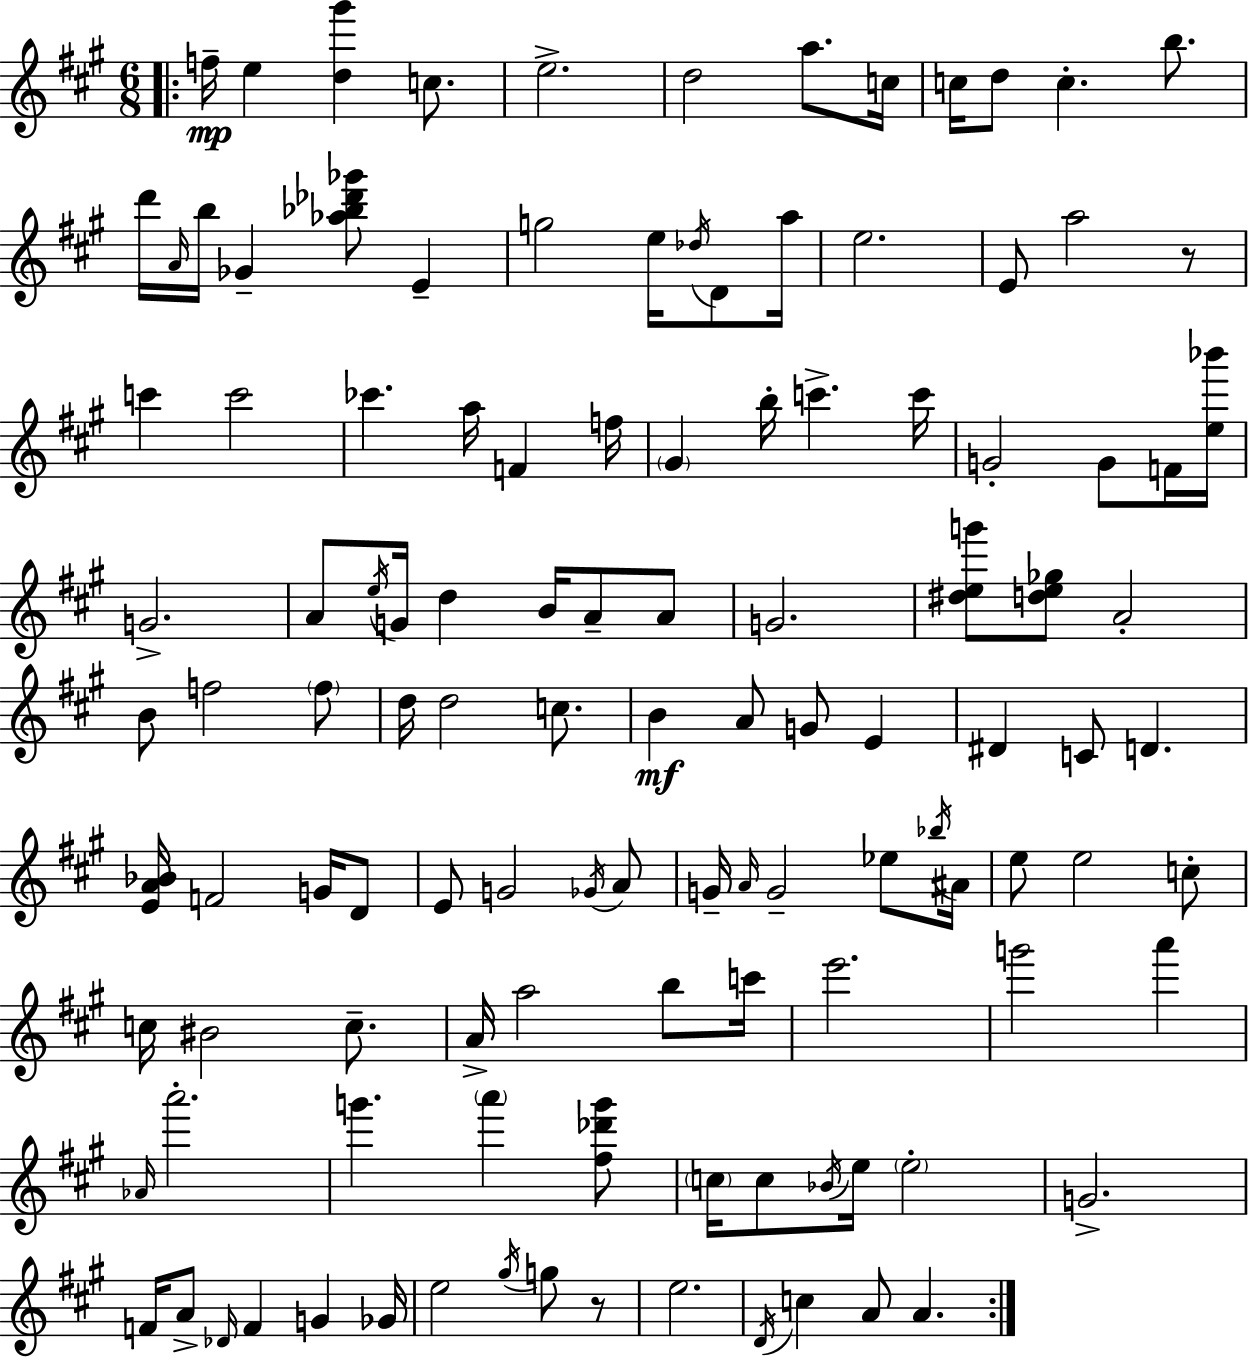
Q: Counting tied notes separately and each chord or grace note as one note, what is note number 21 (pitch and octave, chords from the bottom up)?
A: Db5